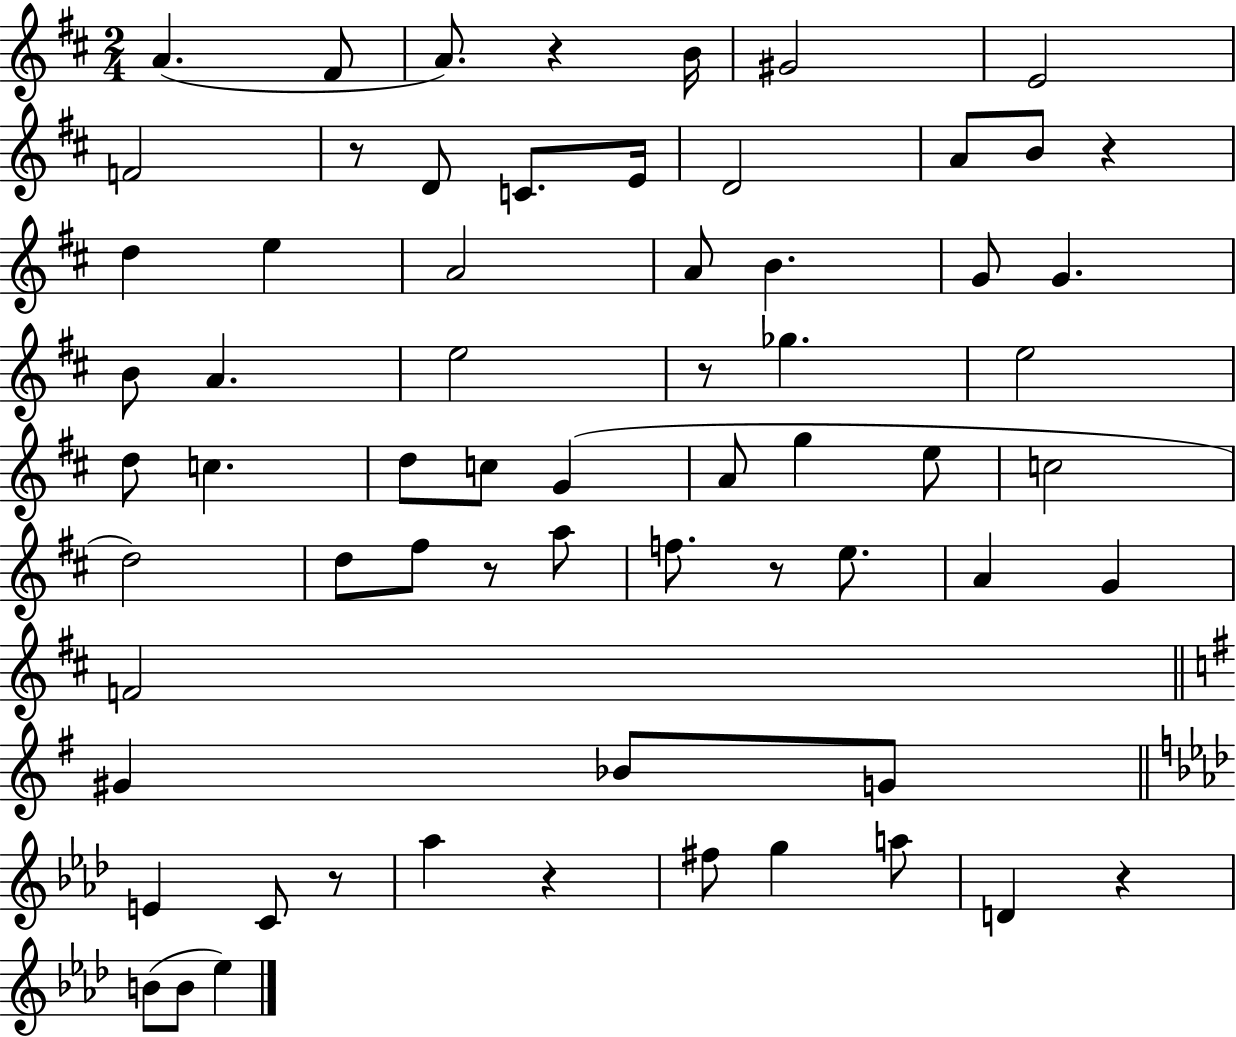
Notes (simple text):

A4/q. F#4/e A4/e. R/q B4/s G#4/h E4/h F4/h R/e D4/e C4/e. E4/s D4/h A4/e B4/e R/q D5/q E5/q A4/h A4/e B4/q. G4/e G4/q. B4/e A4/q. E5/h R/e Gb5/q. E5/h D5/e C5/q. D5/e C5/e G4/q A4/e G5/q E5/e C5/h D5/h D5/e F#5/e R/e A5/e F5/e. R/e E5/e. A4/q G4/q F4/h G#4/q Bb4/e G4/e E4/q C4/e R/e Ab5/q R/q F#5/e G5/q A5/e D4/q R/q B4/e B4/e Eb5/q